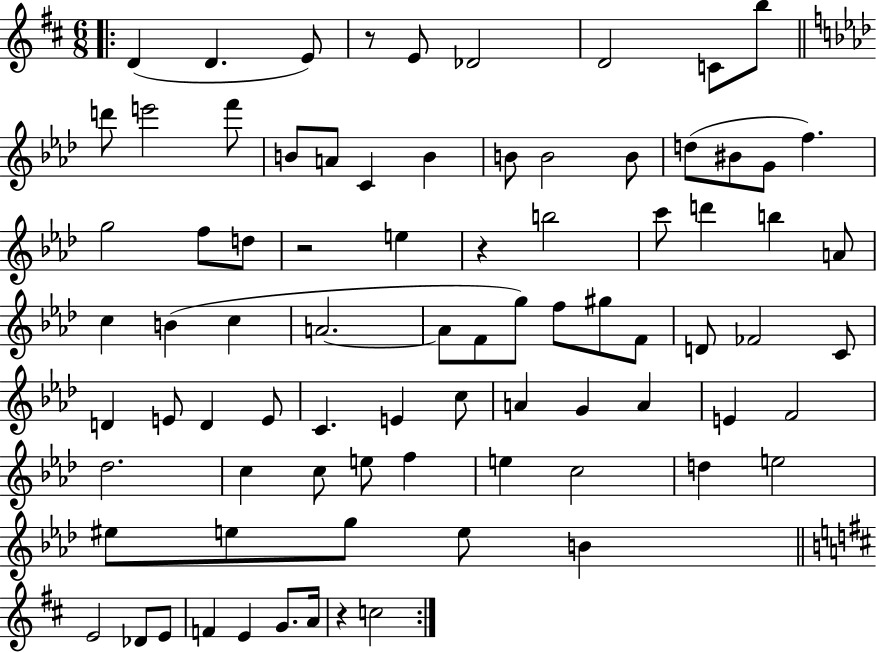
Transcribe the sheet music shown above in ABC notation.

X:1
T:
M:6/8
L:1/8
K:D
|: (D2 D3 E) | z E _D4 | D4 =C b ||
K:Ab
=d' =e'4 f' | =B =A C2 =B2 | =B =B4 =B | (=d ^B G f3) |
g4 f =d | z4 =e2 | z2 =b4 | c' =d'2 =b2 =A |
c2 (=B2 c2 | =A6- | =A F g) f ^g F | =D _F4 C |
=D2 =E =D2 =E | C3 =E2 c | =A2 G2 =A2 | =E2 F4 |
d6 | c2 c =e f2 | =e2 c4 | =d2 =e4 |
^e =e g =e =B2 ||
K:Bm
E4 _D E | =F2 E2 G3/2 A/2 | z2 =c4 :|